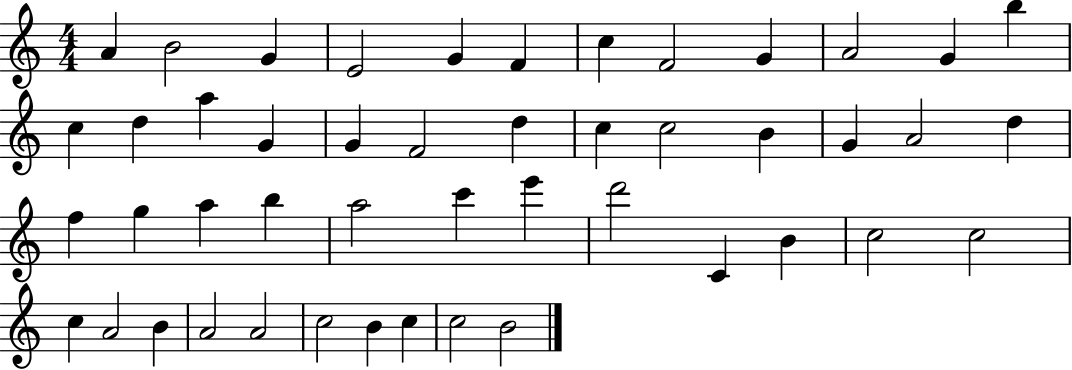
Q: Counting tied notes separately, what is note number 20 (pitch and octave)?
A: C5